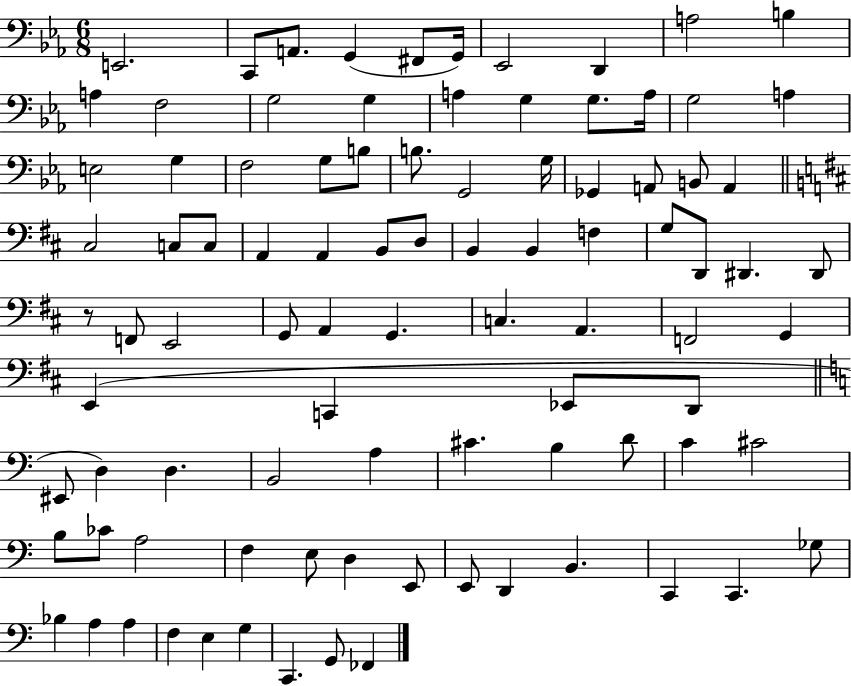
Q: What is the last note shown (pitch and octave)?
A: Fb2